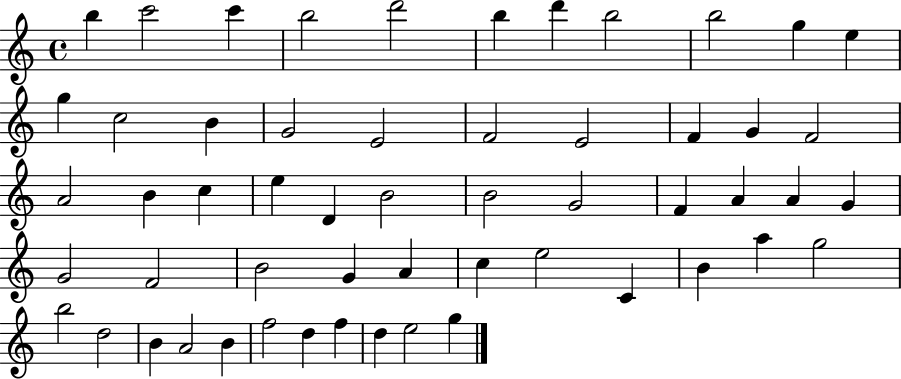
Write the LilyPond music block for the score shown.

{
  \clef treble
  \time 4/4
  \defaultTimeSignature
  \key c \major
  b''4 c'''2 c'''4 | b''2 d'''2 | b''4 d'''4 b''2 | b''2 g''4 e''4 | \break g''4 c''2 b'4 | g'2 e'2 | f'2 e'2 | f'4 g'4 f'2 | \break a'2 b'4 c''4 | e''4 d'4 b'2 | b'2 g'2 | f'4 a'4 a'4 g'4 | \break g'2 f'2 | b'2 g'4 a'4 | c''4 e''2 c'4 | b'4 a''4 g''2 | \break b''2 d''2 | b'4 a'2 b'4 | f''2 d''4 f''4 | d''4 e''2 g''4 | \break \bar "|."
}